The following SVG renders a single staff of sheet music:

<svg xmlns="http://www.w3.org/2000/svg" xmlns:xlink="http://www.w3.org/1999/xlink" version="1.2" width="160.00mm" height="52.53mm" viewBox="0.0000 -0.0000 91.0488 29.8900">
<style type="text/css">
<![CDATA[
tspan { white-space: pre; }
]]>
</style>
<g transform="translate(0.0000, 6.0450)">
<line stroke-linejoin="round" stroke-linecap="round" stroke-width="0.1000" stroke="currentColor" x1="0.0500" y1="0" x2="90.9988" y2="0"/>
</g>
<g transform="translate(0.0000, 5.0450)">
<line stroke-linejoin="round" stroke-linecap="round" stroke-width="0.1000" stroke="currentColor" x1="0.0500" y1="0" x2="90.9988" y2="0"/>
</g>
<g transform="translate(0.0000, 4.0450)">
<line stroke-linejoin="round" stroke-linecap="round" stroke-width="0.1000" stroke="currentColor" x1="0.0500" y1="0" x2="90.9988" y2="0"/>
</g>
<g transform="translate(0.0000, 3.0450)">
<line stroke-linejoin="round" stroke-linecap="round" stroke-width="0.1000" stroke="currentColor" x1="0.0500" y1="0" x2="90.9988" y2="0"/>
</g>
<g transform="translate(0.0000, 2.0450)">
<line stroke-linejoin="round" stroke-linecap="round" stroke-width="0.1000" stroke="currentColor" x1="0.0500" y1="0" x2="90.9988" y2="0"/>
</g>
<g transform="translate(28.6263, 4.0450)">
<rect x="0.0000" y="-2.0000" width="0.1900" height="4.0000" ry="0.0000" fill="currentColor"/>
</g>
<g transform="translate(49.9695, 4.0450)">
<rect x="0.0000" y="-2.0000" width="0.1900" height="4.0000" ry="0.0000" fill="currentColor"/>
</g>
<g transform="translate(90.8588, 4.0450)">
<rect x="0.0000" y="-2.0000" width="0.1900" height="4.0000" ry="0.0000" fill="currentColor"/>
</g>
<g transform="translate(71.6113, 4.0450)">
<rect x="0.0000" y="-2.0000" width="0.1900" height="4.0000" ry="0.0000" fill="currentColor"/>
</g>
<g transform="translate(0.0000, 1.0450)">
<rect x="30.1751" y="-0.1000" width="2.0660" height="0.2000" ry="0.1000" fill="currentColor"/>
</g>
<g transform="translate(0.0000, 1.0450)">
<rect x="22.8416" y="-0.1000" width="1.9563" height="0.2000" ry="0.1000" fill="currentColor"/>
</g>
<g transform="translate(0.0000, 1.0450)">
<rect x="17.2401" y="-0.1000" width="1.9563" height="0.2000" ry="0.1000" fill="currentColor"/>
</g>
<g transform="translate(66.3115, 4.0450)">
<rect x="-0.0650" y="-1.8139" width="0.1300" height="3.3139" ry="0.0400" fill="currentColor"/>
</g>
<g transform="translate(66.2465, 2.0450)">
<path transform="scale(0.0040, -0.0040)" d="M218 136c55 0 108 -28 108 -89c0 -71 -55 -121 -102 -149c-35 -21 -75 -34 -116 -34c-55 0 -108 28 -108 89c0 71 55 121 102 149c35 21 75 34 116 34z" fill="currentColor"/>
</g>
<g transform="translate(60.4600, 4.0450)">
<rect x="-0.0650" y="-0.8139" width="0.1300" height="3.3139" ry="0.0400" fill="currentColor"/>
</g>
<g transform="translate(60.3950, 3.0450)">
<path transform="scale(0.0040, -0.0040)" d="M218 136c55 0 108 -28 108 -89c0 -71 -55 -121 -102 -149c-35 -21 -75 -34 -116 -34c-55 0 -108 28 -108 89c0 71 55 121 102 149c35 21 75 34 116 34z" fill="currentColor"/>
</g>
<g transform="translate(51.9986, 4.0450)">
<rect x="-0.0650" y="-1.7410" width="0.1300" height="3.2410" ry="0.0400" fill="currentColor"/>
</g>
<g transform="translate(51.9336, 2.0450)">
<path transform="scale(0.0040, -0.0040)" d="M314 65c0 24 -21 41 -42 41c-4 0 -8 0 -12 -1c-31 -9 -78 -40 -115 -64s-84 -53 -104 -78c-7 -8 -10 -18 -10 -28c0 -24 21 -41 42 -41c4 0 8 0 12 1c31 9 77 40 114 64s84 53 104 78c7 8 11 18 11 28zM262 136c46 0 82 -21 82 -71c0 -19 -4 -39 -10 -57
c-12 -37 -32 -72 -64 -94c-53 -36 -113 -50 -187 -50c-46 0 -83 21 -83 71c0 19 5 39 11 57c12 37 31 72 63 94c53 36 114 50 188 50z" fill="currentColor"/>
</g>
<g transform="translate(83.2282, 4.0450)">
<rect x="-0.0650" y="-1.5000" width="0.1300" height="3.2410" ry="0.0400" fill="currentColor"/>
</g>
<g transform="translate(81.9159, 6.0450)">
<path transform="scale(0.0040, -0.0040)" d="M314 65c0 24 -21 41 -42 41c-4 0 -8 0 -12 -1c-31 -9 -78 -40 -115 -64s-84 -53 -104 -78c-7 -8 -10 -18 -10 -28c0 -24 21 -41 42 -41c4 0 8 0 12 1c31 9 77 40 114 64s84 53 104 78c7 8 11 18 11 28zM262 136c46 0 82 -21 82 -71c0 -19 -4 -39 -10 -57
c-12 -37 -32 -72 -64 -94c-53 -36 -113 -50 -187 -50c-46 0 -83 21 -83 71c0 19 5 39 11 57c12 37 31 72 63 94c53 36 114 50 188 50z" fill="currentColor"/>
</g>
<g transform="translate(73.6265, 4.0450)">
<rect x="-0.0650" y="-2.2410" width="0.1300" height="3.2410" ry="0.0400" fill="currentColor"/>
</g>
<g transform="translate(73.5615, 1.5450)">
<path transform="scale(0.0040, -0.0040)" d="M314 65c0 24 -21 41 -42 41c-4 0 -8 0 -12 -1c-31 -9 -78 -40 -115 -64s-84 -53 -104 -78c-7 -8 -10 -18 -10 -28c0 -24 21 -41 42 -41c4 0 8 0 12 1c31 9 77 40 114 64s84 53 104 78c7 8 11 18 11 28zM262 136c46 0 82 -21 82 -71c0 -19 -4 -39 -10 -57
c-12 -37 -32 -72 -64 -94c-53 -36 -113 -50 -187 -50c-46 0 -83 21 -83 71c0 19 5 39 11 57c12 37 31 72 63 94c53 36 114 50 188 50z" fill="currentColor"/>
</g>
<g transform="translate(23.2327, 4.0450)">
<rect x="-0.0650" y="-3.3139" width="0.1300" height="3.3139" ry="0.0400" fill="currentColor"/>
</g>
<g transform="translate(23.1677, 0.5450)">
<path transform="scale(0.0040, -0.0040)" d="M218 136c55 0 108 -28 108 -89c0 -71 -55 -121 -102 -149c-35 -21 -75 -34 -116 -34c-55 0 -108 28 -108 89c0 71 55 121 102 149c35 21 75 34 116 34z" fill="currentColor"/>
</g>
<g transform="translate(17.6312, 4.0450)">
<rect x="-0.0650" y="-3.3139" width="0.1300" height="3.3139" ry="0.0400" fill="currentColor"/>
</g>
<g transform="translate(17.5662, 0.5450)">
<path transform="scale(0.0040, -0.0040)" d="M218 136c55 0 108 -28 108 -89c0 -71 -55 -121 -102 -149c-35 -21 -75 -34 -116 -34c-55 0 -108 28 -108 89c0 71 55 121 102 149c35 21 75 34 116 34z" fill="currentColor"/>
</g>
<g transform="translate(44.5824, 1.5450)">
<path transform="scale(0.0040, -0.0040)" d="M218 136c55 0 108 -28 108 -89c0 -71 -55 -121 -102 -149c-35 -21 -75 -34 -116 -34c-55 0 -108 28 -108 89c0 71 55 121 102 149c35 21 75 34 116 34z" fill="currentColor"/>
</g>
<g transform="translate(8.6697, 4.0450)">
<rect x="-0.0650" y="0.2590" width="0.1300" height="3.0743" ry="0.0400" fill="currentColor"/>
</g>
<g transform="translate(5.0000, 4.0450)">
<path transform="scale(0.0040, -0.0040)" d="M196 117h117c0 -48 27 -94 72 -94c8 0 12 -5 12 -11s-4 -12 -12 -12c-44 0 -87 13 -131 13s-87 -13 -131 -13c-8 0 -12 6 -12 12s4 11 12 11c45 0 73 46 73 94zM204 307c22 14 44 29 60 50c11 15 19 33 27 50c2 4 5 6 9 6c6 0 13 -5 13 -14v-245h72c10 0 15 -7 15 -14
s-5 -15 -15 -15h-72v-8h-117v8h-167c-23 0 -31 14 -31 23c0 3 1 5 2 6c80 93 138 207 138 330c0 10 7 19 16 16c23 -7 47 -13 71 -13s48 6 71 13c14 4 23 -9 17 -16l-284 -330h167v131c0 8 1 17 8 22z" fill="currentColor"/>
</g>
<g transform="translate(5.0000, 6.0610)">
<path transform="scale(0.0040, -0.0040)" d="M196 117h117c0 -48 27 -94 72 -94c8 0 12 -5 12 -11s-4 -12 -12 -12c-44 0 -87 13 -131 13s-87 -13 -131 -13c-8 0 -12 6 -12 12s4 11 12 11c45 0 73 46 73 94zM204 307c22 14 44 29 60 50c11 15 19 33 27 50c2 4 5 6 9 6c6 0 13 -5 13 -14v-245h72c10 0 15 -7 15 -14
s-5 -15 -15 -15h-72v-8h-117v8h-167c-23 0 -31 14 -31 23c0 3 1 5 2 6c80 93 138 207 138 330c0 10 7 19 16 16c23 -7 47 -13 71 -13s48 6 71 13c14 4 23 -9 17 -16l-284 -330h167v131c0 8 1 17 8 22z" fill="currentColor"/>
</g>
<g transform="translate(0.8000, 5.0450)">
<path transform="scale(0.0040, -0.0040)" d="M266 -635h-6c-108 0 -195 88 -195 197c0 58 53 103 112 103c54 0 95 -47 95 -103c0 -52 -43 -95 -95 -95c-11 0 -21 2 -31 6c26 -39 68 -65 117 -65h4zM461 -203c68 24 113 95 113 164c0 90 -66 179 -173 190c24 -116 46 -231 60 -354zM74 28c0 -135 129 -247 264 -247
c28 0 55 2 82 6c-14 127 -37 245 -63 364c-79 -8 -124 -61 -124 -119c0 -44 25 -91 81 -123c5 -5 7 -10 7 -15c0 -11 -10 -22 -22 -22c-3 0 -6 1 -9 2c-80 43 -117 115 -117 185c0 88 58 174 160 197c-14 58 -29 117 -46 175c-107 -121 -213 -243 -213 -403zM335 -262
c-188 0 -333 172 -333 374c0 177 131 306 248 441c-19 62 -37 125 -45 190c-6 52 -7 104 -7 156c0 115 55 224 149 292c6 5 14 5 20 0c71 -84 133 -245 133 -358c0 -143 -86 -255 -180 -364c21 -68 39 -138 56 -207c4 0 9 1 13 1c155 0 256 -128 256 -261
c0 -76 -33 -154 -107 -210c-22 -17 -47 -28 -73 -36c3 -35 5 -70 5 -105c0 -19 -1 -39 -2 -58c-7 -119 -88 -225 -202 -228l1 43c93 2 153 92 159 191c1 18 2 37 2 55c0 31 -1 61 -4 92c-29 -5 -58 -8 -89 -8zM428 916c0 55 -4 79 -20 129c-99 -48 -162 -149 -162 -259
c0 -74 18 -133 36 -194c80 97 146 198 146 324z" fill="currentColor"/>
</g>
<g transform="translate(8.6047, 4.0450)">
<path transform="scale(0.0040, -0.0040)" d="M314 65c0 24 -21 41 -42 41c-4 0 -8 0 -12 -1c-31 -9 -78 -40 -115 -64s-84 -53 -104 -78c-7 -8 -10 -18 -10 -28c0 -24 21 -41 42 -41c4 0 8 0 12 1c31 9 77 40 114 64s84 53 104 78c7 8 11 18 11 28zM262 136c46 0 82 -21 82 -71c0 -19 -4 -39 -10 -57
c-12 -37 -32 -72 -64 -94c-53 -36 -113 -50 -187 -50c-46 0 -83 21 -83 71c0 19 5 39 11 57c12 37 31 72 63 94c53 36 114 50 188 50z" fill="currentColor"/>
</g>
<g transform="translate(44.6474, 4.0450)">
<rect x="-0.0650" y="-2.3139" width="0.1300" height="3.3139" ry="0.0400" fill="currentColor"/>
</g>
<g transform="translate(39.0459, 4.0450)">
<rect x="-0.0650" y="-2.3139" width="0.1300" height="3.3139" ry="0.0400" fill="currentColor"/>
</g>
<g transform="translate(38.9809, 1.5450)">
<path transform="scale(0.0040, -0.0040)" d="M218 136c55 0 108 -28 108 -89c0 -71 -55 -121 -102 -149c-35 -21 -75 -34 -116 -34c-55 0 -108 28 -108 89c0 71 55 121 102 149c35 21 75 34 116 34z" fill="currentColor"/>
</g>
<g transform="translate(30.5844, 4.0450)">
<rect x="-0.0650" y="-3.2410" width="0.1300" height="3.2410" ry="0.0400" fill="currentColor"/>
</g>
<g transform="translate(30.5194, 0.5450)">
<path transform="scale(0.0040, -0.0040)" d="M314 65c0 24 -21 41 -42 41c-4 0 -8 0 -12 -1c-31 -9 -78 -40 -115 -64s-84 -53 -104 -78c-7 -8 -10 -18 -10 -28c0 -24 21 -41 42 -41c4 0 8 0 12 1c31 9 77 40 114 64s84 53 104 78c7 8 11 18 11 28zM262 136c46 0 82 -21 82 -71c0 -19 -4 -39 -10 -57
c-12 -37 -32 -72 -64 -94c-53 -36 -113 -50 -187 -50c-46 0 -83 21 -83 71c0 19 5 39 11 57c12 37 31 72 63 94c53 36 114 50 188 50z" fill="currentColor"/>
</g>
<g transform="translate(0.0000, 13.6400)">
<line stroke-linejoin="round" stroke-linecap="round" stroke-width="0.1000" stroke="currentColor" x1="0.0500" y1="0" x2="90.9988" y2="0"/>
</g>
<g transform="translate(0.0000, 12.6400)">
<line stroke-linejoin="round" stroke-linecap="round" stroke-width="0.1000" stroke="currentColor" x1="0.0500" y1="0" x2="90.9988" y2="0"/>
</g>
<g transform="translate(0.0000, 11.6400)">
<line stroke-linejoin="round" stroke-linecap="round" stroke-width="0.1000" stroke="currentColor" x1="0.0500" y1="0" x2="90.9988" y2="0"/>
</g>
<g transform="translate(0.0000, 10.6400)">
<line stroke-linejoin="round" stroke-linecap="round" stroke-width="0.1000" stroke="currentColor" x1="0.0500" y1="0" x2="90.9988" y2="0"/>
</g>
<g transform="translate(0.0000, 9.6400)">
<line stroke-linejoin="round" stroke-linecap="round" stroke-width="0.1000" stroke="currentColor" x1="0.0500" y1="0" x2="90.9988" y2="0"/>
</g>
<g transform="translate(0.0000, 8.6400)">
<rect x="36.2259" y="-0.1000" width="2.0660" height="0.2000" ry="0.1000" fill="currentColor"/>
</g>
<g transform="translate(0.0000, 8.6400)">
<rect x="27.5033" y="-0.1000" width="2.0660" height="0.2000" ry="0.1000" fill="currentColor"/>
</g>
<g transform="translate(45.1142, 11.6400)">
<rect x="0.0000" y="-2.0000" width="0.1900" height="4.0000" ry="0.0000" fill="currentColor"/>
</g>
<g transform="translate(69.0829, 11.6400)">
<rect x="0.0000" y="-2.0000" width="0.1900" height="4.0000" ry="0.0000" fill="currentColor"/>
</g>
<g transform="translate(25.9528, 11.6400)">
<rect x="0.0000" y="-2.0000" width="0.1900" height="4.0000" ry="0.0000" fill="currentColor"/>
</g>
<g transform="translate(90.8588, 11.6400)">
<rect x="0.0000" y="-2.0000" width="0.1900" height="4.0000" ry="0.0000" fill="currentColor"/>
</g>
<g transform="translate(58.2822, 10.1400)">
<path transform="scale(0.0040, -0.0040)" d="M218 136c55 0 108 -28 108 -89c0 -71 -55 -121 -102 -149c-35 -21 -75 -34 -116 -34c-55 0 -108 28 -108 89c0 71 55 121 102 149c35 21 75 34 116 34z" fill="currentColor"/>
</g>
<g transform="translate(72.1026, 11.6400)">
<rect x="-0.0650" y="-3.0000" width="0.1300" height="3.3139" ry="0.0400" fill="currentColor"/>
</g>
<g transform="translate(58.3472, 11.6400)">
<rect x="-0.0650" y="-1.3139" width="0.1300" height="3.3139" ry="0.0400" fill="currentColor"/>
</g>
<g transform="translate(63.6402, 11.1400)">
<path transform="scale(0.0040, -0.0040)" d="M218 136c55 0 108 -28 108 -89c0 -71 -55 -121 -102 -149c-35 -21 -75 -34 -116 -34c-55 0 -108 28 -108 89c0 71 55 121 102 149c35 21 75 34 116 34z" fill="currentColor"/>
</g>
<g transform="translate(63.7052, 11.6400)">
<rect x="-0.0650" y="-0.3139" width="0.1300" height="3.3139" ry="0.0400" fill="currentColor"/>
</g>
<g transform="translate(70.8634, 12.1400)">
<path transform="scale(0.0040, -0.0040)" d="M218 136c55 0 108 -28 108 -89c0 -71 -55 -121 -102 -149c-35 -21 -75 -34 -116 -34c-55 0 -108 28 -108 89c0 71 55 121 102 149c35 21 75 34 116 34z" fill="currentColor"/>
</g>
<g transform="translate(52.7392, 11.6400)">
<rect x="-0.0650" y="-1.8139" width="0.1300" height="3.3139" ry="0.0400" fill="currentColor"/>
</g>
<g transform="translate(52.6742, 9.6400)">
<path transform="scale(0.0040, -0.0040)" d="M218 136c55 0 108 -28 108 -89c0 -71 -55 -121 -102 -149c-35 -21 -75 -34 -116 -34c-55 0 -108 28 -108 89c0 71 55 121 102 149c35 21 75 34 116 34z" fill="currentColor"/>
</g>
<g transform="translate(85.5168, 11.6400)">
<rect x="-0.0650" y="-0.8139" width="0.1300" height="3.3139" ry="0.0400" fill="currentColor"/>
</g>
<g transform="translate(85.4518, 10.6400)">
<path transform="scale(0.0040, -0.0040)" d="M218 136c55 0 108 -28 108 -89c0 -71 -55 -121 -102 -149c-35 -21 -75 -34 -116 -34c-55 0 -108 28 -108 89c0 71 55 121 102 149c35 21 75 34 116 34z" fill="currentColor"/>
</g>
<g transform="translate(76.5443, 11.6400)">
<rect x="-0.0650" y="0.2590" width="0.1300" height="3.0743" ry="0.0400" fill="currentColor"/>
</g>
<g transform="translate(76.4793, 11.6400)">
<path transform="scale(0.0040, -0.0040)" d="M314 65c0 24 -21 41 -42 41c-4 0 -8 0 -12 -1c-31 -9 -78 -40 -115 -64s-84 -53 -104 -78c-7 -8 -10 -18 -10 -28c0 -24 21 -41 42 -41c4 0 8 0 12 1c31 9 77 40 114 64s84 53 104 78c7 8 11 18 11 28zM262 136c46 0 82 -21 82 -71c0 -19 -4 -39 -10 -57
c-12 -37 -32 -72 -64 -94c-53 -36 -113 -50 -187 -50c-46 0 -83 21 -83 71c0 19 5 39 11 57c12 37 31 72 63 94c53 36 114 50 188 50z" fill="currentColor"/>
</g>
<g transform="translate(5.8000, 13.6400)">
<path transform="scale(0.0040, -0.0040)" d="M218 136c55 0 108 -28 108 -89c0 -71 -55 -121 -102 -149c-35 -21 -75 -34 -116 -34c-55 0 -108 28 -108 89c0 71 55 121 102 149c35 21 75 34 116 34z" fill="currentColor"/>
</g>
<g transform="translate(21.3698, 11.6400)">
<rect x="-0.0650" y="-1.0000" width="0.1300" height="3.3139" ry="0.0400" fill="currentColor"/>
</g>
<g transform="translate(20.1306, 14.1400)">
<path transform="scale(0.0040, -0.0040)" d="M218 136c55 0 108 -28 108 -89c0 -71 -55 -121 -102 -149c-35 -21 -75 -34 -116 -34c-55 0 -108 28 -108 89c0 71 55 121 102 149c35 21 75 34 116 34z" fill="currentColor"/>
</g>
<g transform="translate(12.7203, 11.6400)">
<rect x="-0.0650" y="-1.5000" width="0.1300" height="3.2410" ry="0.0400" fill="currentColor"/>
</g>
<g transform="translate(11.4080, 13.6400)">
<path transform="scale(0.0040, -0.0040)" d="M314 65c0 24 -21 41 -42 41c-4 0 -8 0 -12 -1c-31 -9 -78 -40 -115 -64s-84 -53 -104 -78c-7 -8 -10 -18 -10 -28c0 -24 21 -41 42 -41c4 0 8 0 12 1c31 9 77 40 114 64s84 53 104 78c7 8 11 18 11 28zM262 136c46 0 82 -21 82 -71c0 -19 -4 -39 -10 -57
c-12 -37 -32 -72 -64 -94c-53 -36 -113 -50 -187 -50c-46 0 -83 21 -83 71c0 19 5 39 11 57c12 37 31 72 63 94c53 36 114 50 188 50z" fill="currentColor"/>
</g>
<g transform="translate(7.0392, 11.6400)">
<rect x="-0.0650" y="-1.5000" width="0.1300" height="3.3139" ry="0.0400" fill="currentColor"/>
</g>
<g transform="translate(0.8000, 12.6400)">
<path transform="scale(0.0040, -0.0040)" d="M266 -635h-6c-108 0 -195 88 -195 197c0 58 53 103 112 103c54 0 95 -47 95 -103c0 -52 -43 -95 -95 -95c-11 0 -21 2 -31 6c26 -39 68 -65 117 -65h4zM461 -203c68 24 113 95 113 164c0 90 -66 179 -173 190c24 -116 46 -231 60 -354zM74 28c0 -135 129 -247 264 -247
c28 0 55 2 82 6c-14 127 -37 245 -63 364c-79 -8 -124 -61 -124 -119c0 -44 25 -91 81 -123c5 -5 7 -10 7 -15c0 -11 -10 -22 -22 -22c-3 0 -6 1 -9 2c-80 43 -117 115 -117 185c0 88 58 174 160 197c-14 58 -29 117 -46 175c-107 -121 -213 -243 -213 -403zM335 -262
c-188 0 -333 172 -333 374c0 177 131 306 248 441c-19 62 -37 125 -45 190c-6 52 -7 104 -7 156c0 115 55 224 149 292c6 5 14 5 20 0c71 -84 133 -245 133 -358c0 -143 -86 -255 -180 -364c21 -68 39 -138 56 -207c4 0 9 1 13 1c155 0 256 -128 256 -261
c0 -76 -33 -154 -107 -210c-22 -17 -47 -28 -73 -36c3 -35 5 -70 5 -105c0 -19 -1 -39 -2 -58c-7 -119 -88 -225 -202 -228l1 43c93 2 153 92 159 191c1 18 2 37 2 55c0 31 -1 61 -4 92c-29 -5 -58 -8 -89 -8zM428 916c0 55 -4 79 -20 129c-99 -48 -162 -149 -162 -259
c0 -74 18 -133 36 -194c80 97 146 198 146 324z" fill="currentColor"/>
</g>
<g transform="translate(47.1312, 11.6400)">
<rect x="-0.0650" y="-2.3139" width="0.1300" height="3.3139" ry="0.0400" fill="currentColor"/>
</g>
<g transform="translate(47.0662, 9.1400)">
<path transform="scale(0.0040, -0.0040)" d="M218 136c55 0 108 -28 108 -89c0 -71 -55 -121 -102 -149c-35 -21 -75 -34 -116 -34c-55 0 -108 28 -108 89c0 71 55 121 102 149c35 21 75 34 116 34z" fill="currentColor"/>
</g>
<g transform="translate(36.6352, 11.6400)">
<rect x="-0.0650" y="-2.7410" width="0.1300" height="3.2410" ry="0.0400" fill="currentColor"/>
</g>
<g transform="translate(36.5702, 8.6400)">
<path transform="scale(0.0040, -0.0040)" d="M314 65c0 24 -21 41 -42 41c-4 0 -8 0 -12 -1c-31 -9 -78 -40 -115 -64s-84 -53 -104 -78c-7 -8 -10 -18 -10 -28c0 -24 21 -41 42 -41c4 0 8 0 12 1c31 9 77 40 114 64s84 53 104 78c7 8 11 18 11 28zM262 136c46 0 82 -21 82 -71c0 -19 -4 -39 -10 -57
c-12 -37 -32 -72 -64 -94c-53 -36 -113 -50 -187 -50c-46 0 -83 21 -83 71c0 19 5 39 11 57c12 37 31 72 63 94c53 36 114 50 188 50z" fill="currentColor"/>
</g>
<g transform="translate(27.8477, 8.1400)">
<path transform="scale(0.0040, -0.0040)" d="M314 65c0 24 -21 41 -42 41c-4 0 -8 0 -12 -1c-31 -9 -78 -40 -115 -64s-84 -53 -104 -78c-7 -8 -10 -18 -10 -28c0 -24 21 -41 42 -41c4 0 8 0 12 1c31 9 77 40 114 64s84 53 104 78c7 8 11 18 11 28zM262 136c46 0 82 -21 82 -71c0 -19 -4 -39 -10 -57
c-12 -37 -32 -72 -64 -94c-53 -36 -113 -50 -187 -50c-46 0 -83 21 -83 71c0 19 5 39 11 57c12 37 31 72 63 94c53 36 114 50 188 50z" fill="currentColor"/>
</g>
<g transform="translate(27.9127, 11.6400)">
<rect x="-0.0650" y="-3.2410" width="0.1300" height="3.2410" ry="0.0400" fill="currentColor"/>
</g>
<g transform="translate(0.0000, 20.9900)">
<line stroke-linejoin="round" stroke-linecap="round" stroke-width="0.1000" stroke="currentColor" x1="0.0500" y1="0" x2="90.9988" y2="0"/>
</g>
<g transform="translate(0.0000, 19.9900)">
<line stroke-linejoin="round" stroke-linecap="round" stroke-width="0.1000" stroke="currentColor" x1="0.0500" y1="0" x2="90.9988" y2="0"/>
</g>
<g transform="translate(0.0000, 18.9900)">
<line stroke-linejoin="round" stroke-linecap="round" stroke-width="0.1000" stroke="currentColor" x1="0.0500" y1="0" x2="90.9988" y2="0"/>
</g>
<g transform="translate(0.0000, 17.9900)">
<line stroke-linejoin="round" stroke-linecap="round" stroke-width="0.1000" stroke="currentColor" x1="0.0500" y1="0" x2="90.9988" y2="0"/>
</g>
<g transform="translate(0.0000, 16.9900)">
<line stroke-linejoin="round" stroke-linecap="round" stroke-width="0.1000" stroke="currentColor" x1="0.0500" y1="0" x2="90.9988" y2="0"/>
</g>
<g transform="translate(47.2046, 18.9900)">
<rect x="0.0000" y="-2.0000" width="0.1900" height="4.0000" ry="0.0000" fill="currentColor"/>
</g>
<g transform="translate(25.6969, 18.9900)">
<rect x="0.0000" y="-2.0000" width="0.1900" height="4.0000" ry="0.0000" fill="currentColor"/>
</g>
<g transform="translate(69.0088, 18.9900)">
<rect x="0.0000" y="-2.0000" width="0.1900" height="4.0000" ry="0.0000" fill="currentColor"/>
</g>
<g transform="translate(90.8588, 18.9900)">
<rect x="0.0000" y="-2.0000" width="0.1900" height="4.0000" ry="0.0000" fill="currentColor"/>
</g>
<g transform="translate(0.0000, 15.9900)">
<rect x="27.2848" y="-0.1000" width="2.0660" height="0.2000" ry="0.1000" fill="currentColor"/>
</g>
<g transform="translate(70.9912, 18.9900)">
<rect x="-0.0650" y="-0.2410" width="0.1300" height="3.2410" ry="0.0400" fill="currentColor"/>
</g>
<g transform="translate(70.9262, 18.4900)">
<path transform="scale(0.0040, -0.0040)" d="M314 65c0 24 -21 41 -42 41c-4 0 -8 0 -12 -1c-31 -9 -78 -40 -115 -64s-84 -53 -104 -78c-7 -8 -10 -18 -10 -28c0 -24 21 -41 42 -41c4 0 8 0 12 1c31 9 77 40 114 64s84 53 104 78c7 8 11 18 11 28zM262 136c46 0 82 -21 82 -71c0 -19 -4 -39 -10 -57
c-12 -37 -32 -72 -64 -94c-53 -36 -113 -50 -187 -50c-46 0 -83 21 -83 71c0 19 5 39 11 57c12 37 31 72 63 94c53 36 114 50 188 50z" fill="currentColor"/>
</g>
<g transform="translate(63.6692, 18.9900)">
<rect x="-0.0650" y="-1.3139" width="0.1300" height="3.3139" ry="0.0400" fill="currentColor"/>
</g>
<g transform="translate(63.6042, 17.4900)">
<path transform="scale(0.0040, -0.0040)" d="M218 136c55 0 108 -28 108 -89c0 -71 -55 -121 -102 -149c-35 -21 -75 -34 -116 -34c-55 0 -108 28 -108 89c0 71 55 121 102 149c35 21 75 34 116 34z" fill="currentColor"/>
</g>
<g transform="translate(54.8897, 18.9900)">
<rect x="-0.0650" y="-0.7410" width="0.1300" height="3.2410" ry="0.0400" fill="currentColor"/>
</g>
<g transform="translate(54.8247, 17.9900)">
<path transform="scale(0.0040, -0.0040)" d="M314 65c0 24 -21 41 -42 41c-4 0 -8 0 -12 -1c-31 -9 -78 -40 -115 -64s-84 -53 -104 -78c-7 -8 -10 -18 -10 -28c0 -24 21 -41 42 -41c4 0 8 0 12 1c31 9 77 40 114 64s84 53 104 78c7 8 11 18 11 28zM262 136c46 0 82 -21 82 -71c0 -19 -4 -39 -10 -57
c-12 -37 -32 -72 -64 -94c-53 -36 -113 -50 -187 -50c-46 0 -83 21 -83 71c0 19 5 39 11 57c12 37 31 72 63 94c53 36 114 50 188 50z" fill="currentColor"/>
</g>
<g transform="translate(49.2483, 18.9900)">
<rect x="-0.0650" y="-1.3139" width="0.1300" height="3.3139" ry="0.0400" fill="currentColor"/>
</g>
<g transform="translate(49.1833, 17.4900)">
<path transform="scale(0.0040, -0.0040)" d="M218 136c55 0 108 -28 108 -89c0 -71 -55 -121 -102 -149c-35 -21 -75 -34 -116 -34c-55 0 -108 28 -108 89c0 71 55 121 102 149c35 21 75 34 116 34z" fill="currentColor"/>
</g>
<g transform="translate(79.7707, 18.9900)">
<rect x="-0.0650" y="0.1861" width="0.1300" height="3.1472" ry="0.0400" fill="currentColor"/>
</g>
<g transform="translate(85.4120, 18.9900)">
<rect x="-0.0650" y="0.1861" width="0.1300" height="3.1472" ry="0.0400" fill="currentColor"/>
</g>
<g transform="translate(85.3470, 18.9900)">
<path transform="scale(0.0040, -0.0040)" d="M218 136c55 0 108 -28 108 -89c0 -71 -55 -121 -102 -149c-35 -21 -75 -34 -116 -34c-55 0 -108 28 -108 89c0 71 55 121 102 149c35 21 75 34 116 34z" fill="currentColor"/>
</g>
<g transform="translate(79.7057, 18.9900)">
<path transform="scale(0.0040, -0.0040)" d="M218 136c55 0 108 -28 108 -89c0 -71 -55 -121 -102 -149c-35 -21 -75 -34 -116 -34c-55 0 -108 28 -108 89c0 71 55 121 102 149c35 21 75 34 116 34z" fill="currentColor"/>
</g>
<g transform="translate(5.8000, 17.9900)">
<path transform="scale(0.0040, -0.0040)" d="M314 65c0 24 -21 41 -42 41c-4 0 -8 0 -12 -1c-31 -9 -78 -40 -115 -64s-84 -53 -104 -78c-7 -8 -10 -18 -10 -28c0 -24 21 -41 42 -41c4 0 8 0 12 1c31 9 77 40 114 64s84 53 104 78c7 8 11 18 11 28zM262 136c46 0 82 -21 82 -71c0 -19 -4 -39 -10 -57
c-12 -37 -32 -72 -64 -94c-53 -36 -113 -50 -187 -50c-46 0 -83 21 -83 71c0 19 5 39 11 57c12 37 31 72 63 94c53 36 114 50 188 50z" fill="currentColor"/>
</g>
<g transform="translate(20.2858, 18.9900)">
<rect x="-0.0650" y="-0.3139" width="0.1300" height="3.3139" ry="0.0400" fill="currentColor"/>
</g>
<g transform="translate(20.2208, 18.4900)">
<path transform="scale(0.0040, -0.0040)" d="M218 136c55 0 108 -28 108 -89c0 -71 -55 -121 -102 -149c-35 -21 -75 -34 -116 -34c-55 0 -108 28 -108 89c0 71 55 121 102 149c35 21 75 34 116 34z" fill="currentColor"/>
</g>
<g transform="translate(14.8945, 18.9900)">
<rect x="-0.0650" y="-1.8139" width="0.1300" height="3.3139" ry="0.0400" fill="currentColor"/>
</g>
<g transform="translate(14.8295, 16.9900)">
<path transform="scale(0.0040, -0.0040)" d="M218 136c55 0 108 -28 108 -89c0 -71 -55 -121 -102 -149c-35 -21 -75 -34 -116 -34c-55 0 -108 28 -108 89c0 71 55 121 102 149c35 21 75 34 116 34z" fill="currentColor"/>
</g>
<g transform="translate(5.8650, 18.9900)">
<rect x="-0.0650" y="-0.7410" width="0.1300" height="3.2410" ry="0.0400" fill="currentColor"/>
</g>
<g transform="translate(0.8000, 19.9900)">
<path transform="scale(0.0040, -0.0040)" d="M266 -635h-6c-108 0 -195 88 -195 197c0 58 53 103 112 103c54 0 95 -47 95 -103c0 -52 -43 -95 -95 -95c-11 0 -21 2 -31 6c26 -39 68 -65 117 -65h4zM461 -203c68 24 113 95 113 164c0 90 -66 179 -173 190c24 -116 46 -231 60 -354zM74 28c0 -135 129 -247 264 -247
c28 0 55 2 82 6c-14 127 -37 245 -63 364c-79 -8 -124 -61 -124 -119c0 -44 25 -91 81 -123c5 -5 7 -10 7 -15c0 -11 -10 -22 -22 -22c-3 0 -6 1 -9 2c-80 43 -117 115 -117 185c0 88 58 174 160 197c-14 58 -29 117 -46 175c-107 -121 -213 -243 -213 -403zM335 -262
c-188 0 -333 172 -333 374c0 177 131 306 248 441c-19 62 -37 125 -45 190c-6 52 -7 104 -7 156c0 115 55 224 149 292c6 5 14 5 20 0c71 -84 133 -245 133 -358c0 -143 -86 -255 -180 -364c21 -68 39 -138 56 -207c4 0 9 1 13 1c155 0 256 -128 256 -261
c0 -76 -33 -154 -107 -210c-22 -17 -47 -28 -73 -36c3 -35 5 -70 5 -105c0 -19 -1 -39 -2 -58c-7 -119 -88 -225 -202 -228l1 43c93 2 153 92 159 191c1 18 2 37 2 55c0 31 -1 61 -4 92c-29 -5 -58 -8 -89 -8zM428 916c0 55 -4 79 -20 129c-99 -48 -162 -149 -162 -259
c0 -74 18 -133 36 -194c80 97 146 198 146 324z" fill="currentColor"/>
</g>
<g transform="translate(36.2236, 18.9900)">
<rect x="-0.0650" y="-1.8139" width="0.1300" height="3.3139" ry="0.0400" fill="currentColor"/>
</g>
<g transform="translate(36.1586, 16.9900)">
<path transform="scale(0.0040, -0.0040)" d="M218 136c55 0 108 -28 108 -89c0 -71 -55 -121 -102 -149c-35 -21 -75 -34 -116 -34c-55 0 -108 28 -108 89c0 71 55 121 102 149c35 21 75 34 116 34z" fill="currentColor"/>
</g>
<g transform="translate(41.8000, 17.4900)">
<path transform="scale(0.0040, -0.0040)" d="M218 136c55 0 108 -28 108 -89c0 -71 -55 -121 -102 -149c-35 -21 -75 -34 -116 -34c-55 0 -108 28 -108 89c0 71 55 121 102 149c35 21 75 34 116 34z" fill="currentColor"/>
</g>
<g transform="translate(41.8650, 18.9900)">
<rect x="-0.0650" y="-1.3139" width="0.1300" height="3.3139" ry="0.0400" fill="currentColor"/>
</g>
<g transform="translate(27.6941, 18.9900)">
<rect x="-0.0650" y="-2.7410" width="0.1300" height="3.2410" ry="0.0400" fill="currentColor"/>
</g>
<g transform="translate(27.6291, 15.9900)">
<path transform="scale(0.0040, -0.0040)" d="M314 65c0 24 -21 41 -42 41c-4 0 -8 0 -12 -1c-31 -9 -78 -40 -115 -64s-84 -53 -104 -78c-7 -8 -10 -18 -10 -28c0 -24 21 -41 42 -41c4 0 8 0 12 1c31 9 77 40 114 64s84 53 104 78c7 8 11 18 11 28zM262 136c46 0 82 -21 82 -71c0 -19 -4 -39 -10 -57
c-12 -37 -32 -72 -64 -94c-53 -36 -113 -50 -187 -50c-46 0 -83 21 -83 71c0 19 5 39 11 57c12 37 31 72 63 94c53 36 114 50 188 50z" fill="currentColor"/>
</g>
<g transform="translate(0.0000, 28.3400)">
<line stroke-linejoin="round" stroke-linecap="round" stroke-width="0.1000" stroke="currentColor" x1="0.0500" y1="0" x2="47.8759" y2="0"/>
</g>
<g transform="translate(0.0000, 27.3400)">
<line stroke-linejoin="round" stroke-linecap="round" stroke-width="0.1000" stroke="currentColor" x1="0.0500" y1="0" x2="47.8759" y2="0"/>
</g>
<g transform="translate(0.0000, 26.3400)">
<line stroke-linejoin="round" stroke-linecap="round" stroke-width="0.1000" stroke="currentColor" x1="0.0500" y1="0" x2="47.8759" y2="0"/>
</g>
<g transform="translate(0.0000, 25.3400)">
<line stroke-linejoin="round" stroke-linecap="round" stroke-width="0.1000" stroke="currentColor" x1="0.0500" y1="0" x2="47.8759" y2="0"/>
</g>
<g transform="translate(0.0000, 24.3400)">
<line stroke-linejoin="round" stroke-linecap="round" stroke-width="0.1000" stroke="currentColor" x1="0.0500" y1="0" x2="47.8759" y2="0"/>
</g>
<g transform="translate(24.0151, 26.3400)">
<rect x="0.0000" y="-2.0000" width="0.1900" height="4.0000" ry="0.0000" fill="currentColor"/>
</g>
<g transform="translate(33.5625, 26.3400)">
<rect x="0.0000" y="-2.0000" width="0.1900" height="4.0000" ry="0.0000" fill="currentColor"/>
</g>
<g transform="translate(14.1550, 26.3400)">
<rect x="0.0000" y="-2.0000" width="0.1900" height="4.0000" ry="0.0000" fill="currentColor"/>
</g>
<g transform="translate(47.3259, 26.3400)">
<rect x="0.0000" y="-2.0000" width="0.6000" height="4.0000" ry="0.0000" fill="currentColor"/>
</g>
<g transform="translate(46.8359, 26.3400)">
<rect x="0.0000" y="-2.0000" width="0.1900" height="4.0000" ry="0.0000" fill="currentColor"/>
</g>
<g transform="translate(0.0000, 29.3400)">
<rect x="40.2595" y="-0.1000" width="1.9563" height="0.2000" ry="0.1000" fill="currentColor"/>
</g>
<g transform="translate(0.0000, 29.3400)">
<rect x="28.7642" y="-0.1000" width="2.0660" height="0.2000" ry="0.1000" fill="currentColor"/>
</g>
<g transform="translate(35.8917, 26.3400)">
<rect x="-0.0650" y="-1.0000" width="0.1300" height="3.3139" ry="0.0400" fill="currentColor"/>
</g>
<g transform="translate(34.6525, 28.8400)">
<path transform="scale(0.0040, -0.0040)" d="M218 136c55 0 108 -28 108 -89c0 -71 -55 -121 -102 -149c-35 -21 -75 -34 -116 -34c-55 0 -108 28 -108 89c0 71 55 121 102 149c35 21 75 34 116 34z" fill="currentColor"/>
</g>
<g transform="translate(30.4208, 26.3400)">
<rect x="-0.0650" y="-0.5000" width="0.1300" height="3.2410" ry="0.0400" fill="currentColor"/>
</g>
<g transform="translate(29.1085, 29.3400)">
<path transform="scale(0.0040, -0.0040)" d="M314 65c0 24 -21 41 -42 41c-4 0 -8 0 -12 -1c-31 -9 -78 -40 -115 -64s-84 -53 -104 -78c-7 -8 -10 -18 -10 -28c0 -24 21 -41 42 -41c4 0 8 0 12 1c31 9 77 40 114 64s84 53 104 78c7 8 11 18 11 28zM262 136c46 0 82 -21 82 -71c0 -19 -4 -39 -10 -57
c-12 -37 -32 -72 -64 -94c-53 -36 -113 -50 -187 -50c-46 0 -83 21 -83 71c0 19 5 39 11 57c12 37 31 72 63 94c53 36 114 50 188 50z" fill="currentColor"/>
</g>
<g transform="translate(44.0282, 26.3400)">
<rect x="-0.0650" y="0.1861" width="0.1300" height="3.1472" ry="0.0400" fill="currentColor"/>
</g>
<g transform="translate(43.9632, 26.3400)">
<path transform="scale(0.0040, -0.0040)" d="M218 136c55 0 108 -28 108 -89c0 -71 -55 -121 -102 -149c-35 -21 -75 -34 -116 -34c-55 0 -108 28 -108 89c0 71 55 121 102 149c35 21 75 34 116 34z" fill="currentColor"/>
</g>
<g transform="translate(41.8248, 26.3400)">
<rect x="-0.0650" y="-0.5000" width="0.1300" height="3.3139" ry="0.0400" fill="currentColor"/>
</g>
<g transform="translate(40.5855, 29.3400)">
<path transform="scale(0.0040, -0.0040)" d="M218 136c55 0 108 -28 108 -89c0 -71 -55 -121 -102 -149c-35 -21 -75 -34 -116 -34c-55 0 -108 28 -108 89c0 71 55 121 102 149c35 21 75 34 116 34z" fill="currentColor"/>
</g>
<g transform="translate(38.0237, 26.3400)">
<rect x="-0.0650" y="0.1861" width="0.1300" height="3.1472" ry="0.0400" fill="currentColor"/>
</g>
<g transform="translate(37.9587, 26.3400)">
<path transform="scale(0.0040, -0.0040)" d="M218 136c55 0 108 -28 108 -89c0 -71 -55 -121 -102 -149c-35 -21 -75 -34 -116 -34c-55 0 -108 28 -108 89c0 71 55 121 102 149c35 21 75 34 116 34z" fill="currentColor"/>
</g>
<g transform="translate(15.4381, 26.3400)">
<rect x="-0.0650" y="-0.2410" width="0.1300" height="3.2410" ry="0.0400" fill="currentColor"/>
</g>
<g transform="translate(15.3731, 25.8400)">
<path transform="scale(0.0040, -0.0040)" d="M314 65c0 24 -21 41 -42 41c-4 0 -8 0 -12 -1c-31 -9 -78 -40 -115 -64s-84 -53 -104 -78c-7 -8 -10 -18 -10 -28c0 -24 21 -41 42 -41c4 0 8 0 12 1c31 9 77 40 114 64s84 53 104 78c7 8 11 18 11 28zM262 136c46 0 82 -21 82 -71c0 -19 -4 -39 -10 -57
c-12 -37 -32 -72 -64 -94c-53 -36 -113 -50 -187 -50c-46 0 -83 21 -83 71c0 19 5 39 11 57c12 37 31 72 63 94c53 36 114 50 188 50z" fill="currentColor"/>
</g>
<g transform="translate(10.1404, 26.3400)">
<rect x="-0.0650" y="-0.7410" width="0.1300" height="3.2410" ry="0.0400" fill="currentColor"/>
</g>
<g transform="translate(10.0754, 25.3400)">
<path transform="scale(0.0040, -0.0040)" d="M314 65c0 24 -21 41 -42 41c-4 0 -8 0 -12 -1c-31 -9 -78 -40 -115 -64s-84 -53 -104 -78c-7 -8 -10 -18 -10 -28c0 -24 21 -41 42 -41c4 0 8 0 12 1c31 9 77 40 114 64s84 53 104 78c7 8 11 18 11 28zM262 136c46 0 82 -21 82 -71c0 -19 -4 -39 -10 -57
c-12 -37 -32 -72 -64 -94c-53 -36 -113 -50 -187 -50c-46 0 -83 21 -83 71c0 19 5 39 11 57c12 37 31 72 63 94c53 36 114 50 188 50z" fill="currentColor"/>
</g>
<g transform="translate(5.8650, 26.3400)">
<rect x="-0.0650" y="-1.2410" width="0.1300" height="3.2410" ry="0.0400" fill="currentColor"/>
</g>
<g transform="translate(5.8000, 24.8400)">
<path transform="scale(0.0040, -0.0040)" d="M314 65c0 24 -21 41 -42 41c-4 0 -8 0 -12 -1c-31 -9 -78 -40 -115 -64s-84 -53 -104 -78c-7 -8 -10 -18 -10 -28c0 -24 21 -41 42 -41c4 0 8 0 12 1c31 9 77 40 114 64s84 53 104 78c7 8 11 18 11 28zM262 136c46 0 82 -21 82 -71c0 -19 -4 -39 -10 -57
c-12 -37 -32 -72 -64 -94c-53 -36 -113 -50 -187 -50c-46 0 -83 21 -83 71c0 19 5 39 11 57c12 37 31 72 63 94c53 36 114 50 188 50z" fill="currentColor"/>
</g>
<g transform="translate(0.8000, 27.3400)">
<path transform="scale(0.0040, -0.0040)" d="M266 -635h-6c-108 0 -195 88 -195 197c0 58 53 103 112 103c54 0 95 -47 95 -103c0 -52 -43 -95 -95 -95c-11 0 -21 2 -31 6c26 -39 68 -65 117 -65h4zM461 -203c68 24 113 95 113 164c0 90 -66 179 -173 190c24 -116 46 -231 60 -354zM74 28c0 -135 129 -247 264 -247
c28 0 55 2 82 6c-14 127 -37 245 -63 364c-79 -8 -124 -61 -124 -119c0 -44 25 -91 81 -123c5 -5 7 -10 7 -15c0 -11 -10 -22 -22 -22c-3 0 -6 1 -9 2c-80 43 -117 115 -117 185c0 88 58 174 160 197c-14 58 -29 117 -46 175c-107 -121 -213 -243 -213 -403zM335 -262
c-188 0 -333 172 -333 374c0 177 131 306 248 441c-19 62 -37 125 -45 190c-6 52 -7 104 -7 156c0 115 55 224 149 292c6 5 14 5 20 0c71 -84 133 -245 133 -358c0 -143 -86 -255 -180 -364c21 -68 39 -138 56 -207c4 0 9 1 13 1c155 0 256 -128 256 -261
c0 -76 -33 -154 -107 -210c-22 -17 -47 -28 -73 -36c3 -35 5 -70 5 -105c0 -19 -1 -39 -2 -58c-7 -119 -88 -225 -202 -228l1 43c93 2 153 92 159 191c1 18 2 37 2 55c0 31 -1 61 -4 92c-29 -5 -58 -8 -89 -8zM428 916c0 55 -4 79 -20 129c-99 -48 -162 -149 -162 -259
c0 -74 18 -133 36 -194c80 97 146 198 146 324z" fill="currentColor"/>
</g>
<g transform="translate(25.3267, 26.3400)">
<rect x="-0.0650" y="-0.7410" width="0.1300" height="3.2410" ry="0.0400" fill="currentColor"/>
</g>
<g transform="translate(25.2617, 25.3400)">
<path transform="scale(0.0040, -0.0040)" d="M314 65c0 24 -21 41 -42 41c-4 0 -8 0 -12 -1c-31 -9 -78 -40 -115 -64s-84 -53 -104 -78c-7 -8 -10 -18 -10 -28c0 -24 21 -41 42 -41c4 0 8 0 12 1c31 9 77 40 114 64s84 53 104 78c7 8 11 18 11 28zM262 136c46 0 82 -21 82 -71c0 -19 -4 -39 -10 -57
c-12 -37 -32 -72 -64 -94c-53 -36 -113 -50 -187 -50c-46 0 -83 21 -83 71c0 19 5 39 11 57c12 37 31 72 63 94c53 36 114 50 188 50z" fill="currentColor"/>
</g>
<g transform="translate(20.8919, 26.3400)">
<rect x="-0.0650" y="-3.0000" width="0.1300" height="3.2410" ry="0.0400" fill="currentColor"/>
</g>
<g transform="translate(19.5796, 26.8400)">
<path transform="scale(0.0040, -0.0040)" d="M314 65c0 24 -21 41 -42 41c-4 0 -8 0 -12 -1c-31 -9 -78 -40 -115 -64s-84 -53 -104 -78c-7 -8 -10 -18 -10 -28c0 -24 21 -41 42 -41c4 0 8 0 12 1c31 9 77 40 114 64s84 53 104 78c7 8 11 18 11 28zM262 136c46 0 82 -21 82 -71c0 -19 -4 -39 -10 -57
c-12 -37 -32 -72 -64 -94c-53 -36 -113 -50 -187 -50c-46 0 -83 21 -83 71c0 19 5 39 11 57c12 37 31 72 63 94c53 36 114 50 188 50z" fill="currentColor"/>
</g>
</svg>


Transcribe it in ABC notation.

X:1
T:
M:4/4
L:1/8
K:C
B4 b2 b2 | b4 g2 g2 | f4 d2 f2 | g4 E4 |
E2 E4 D2 | b4 a4 | g2 f2 e2 c2 | A2 B4 d2 |
d4 f2 c2 | a4 f2 e2 | e2 d4 e2 | c4 B2 B2 |
e4 d4 | c4 A4 | d4 C4 | D2 B2 C2 B2 |]